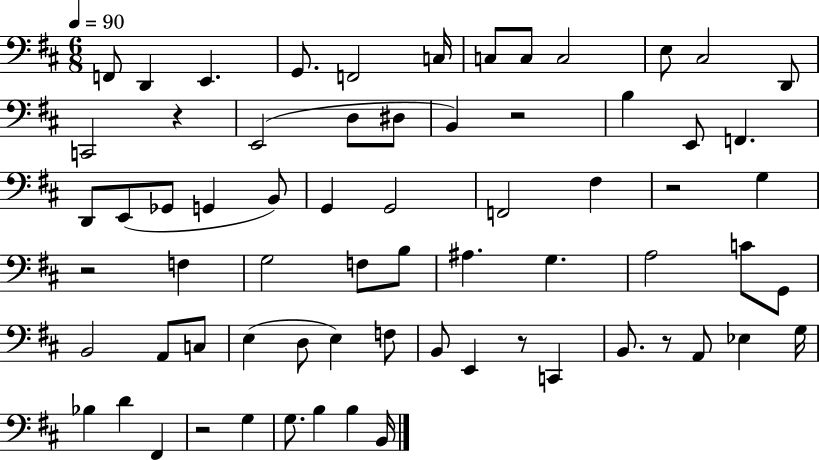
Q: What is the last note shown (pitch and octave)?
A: B2